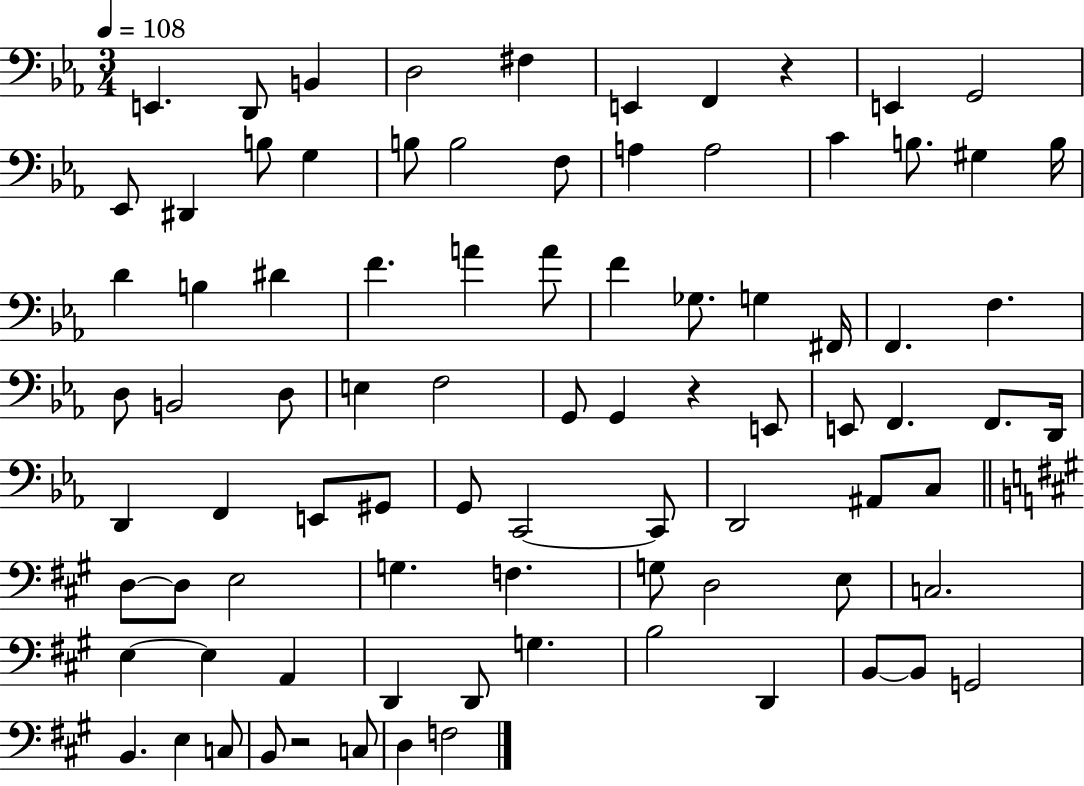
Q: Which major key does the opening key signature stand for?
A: Eb major